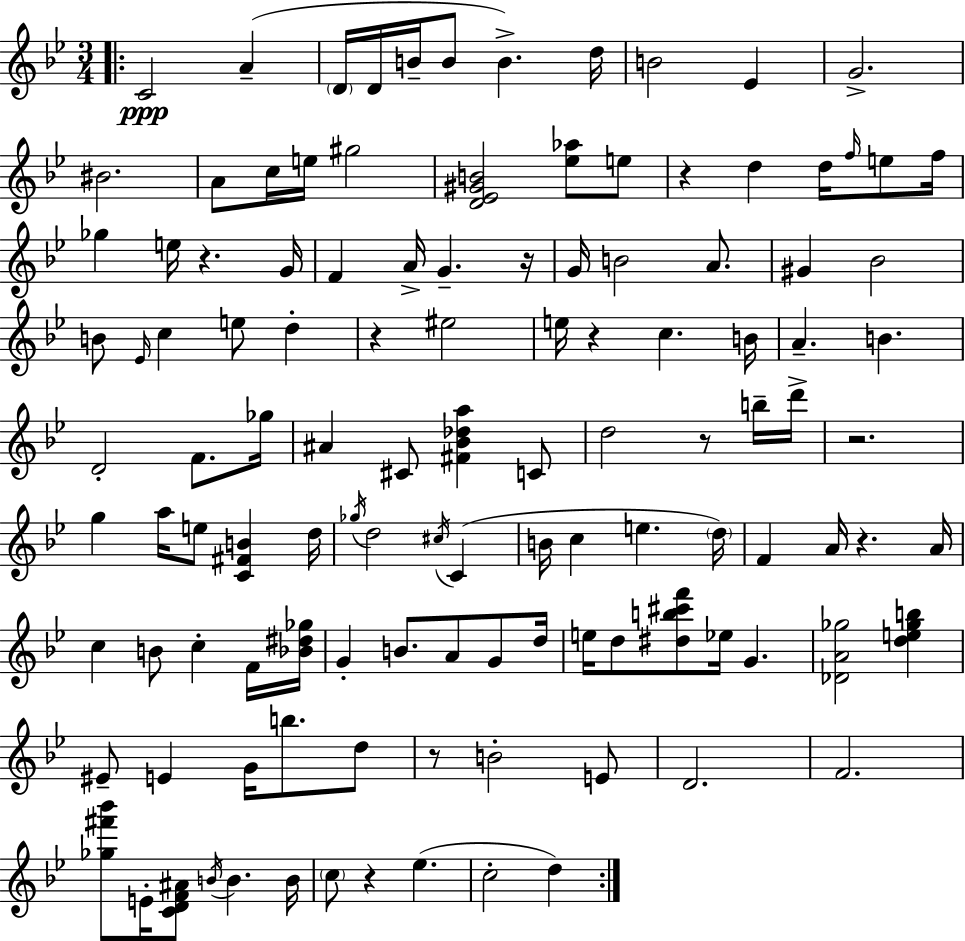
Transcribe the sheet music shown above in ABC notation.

X:1
T:
M:3/4
L:1/8
K:Gm
|: !ppp!C4 (!tenuto!A2 | D/2 D/2 !tenuto!=B/2 =B !accent!=B3) d/2 | =B4 E2 | !accent!G6 |
^B6 | A c/2 =e/2 ^g4 | [DE^G=B]4 [e_a] =e | z2 d2 d/2 {f/2} =e f/2 |
_g2 =e/2 z3 =G/2 | F2 !accent!A/2 !tenuto!G3 z/2 | G/2 =B4 A3/2 | ^G2 B4 |
=B {E/2} c2 =e .d2 | z2 ^e4 | =e/2 z2 c3 =B/2 | !tenuto!A3 =B3 |
.D4 F3/2 _g/2 | ^A2 ^C [^FB_d=a]2 =C | d4 z !tenuto!=b/2 !accent!d'/2 | z6 |
g2 a/2 =e [C^F=B]2 d/2 | {/_g/2} d4 {/^c/2} (=C2 | =B/2 c2 =e3 d/2) | F2 A/2 z3 A/2 |
c2 =B .c2 F/2 [_B^d_g]/2 | .G2 =B3/2 A G d/2 | =e/2 d [^d=b^c'f'] _e/2 G3 | [_DA_g]4 [=d=e_g=b]2 |
!tenuto!^E =E2 G/2 =b3/2 d | z .=B4 =E | D6 | F6 |
[_g^f'b'] .=E/2 [CD=F^A] {/=B/2} =B3 =B/2 | c z2 (e3 | .c4 d2) :|